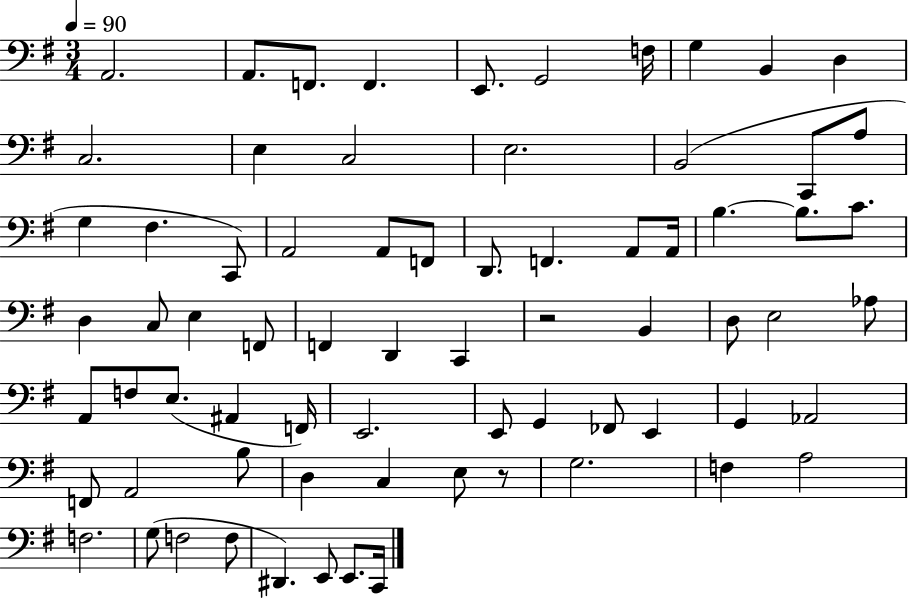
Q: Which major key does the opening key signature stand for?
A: G major